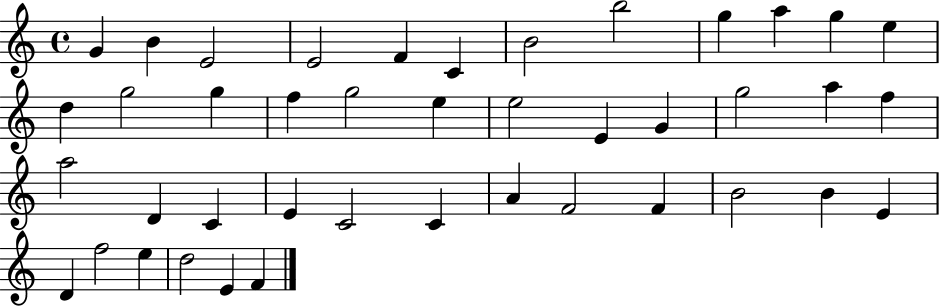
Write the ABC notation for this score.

X:1
T:
M:C
L:1/8
K:C
G2 B2 E4 | E4 F2 C2 | B4 b4 | g2 a2 g2 e2 |
d2 g4 g2 | f2 g4 e2 | e4 E2 G2 | g4 a2 f2 |
a4 D2 C2 | E2 C4 C2 | A2 F4 F2 | B4 B2 E2 |
D2 f4 e2 | d4 E2 F2 |]